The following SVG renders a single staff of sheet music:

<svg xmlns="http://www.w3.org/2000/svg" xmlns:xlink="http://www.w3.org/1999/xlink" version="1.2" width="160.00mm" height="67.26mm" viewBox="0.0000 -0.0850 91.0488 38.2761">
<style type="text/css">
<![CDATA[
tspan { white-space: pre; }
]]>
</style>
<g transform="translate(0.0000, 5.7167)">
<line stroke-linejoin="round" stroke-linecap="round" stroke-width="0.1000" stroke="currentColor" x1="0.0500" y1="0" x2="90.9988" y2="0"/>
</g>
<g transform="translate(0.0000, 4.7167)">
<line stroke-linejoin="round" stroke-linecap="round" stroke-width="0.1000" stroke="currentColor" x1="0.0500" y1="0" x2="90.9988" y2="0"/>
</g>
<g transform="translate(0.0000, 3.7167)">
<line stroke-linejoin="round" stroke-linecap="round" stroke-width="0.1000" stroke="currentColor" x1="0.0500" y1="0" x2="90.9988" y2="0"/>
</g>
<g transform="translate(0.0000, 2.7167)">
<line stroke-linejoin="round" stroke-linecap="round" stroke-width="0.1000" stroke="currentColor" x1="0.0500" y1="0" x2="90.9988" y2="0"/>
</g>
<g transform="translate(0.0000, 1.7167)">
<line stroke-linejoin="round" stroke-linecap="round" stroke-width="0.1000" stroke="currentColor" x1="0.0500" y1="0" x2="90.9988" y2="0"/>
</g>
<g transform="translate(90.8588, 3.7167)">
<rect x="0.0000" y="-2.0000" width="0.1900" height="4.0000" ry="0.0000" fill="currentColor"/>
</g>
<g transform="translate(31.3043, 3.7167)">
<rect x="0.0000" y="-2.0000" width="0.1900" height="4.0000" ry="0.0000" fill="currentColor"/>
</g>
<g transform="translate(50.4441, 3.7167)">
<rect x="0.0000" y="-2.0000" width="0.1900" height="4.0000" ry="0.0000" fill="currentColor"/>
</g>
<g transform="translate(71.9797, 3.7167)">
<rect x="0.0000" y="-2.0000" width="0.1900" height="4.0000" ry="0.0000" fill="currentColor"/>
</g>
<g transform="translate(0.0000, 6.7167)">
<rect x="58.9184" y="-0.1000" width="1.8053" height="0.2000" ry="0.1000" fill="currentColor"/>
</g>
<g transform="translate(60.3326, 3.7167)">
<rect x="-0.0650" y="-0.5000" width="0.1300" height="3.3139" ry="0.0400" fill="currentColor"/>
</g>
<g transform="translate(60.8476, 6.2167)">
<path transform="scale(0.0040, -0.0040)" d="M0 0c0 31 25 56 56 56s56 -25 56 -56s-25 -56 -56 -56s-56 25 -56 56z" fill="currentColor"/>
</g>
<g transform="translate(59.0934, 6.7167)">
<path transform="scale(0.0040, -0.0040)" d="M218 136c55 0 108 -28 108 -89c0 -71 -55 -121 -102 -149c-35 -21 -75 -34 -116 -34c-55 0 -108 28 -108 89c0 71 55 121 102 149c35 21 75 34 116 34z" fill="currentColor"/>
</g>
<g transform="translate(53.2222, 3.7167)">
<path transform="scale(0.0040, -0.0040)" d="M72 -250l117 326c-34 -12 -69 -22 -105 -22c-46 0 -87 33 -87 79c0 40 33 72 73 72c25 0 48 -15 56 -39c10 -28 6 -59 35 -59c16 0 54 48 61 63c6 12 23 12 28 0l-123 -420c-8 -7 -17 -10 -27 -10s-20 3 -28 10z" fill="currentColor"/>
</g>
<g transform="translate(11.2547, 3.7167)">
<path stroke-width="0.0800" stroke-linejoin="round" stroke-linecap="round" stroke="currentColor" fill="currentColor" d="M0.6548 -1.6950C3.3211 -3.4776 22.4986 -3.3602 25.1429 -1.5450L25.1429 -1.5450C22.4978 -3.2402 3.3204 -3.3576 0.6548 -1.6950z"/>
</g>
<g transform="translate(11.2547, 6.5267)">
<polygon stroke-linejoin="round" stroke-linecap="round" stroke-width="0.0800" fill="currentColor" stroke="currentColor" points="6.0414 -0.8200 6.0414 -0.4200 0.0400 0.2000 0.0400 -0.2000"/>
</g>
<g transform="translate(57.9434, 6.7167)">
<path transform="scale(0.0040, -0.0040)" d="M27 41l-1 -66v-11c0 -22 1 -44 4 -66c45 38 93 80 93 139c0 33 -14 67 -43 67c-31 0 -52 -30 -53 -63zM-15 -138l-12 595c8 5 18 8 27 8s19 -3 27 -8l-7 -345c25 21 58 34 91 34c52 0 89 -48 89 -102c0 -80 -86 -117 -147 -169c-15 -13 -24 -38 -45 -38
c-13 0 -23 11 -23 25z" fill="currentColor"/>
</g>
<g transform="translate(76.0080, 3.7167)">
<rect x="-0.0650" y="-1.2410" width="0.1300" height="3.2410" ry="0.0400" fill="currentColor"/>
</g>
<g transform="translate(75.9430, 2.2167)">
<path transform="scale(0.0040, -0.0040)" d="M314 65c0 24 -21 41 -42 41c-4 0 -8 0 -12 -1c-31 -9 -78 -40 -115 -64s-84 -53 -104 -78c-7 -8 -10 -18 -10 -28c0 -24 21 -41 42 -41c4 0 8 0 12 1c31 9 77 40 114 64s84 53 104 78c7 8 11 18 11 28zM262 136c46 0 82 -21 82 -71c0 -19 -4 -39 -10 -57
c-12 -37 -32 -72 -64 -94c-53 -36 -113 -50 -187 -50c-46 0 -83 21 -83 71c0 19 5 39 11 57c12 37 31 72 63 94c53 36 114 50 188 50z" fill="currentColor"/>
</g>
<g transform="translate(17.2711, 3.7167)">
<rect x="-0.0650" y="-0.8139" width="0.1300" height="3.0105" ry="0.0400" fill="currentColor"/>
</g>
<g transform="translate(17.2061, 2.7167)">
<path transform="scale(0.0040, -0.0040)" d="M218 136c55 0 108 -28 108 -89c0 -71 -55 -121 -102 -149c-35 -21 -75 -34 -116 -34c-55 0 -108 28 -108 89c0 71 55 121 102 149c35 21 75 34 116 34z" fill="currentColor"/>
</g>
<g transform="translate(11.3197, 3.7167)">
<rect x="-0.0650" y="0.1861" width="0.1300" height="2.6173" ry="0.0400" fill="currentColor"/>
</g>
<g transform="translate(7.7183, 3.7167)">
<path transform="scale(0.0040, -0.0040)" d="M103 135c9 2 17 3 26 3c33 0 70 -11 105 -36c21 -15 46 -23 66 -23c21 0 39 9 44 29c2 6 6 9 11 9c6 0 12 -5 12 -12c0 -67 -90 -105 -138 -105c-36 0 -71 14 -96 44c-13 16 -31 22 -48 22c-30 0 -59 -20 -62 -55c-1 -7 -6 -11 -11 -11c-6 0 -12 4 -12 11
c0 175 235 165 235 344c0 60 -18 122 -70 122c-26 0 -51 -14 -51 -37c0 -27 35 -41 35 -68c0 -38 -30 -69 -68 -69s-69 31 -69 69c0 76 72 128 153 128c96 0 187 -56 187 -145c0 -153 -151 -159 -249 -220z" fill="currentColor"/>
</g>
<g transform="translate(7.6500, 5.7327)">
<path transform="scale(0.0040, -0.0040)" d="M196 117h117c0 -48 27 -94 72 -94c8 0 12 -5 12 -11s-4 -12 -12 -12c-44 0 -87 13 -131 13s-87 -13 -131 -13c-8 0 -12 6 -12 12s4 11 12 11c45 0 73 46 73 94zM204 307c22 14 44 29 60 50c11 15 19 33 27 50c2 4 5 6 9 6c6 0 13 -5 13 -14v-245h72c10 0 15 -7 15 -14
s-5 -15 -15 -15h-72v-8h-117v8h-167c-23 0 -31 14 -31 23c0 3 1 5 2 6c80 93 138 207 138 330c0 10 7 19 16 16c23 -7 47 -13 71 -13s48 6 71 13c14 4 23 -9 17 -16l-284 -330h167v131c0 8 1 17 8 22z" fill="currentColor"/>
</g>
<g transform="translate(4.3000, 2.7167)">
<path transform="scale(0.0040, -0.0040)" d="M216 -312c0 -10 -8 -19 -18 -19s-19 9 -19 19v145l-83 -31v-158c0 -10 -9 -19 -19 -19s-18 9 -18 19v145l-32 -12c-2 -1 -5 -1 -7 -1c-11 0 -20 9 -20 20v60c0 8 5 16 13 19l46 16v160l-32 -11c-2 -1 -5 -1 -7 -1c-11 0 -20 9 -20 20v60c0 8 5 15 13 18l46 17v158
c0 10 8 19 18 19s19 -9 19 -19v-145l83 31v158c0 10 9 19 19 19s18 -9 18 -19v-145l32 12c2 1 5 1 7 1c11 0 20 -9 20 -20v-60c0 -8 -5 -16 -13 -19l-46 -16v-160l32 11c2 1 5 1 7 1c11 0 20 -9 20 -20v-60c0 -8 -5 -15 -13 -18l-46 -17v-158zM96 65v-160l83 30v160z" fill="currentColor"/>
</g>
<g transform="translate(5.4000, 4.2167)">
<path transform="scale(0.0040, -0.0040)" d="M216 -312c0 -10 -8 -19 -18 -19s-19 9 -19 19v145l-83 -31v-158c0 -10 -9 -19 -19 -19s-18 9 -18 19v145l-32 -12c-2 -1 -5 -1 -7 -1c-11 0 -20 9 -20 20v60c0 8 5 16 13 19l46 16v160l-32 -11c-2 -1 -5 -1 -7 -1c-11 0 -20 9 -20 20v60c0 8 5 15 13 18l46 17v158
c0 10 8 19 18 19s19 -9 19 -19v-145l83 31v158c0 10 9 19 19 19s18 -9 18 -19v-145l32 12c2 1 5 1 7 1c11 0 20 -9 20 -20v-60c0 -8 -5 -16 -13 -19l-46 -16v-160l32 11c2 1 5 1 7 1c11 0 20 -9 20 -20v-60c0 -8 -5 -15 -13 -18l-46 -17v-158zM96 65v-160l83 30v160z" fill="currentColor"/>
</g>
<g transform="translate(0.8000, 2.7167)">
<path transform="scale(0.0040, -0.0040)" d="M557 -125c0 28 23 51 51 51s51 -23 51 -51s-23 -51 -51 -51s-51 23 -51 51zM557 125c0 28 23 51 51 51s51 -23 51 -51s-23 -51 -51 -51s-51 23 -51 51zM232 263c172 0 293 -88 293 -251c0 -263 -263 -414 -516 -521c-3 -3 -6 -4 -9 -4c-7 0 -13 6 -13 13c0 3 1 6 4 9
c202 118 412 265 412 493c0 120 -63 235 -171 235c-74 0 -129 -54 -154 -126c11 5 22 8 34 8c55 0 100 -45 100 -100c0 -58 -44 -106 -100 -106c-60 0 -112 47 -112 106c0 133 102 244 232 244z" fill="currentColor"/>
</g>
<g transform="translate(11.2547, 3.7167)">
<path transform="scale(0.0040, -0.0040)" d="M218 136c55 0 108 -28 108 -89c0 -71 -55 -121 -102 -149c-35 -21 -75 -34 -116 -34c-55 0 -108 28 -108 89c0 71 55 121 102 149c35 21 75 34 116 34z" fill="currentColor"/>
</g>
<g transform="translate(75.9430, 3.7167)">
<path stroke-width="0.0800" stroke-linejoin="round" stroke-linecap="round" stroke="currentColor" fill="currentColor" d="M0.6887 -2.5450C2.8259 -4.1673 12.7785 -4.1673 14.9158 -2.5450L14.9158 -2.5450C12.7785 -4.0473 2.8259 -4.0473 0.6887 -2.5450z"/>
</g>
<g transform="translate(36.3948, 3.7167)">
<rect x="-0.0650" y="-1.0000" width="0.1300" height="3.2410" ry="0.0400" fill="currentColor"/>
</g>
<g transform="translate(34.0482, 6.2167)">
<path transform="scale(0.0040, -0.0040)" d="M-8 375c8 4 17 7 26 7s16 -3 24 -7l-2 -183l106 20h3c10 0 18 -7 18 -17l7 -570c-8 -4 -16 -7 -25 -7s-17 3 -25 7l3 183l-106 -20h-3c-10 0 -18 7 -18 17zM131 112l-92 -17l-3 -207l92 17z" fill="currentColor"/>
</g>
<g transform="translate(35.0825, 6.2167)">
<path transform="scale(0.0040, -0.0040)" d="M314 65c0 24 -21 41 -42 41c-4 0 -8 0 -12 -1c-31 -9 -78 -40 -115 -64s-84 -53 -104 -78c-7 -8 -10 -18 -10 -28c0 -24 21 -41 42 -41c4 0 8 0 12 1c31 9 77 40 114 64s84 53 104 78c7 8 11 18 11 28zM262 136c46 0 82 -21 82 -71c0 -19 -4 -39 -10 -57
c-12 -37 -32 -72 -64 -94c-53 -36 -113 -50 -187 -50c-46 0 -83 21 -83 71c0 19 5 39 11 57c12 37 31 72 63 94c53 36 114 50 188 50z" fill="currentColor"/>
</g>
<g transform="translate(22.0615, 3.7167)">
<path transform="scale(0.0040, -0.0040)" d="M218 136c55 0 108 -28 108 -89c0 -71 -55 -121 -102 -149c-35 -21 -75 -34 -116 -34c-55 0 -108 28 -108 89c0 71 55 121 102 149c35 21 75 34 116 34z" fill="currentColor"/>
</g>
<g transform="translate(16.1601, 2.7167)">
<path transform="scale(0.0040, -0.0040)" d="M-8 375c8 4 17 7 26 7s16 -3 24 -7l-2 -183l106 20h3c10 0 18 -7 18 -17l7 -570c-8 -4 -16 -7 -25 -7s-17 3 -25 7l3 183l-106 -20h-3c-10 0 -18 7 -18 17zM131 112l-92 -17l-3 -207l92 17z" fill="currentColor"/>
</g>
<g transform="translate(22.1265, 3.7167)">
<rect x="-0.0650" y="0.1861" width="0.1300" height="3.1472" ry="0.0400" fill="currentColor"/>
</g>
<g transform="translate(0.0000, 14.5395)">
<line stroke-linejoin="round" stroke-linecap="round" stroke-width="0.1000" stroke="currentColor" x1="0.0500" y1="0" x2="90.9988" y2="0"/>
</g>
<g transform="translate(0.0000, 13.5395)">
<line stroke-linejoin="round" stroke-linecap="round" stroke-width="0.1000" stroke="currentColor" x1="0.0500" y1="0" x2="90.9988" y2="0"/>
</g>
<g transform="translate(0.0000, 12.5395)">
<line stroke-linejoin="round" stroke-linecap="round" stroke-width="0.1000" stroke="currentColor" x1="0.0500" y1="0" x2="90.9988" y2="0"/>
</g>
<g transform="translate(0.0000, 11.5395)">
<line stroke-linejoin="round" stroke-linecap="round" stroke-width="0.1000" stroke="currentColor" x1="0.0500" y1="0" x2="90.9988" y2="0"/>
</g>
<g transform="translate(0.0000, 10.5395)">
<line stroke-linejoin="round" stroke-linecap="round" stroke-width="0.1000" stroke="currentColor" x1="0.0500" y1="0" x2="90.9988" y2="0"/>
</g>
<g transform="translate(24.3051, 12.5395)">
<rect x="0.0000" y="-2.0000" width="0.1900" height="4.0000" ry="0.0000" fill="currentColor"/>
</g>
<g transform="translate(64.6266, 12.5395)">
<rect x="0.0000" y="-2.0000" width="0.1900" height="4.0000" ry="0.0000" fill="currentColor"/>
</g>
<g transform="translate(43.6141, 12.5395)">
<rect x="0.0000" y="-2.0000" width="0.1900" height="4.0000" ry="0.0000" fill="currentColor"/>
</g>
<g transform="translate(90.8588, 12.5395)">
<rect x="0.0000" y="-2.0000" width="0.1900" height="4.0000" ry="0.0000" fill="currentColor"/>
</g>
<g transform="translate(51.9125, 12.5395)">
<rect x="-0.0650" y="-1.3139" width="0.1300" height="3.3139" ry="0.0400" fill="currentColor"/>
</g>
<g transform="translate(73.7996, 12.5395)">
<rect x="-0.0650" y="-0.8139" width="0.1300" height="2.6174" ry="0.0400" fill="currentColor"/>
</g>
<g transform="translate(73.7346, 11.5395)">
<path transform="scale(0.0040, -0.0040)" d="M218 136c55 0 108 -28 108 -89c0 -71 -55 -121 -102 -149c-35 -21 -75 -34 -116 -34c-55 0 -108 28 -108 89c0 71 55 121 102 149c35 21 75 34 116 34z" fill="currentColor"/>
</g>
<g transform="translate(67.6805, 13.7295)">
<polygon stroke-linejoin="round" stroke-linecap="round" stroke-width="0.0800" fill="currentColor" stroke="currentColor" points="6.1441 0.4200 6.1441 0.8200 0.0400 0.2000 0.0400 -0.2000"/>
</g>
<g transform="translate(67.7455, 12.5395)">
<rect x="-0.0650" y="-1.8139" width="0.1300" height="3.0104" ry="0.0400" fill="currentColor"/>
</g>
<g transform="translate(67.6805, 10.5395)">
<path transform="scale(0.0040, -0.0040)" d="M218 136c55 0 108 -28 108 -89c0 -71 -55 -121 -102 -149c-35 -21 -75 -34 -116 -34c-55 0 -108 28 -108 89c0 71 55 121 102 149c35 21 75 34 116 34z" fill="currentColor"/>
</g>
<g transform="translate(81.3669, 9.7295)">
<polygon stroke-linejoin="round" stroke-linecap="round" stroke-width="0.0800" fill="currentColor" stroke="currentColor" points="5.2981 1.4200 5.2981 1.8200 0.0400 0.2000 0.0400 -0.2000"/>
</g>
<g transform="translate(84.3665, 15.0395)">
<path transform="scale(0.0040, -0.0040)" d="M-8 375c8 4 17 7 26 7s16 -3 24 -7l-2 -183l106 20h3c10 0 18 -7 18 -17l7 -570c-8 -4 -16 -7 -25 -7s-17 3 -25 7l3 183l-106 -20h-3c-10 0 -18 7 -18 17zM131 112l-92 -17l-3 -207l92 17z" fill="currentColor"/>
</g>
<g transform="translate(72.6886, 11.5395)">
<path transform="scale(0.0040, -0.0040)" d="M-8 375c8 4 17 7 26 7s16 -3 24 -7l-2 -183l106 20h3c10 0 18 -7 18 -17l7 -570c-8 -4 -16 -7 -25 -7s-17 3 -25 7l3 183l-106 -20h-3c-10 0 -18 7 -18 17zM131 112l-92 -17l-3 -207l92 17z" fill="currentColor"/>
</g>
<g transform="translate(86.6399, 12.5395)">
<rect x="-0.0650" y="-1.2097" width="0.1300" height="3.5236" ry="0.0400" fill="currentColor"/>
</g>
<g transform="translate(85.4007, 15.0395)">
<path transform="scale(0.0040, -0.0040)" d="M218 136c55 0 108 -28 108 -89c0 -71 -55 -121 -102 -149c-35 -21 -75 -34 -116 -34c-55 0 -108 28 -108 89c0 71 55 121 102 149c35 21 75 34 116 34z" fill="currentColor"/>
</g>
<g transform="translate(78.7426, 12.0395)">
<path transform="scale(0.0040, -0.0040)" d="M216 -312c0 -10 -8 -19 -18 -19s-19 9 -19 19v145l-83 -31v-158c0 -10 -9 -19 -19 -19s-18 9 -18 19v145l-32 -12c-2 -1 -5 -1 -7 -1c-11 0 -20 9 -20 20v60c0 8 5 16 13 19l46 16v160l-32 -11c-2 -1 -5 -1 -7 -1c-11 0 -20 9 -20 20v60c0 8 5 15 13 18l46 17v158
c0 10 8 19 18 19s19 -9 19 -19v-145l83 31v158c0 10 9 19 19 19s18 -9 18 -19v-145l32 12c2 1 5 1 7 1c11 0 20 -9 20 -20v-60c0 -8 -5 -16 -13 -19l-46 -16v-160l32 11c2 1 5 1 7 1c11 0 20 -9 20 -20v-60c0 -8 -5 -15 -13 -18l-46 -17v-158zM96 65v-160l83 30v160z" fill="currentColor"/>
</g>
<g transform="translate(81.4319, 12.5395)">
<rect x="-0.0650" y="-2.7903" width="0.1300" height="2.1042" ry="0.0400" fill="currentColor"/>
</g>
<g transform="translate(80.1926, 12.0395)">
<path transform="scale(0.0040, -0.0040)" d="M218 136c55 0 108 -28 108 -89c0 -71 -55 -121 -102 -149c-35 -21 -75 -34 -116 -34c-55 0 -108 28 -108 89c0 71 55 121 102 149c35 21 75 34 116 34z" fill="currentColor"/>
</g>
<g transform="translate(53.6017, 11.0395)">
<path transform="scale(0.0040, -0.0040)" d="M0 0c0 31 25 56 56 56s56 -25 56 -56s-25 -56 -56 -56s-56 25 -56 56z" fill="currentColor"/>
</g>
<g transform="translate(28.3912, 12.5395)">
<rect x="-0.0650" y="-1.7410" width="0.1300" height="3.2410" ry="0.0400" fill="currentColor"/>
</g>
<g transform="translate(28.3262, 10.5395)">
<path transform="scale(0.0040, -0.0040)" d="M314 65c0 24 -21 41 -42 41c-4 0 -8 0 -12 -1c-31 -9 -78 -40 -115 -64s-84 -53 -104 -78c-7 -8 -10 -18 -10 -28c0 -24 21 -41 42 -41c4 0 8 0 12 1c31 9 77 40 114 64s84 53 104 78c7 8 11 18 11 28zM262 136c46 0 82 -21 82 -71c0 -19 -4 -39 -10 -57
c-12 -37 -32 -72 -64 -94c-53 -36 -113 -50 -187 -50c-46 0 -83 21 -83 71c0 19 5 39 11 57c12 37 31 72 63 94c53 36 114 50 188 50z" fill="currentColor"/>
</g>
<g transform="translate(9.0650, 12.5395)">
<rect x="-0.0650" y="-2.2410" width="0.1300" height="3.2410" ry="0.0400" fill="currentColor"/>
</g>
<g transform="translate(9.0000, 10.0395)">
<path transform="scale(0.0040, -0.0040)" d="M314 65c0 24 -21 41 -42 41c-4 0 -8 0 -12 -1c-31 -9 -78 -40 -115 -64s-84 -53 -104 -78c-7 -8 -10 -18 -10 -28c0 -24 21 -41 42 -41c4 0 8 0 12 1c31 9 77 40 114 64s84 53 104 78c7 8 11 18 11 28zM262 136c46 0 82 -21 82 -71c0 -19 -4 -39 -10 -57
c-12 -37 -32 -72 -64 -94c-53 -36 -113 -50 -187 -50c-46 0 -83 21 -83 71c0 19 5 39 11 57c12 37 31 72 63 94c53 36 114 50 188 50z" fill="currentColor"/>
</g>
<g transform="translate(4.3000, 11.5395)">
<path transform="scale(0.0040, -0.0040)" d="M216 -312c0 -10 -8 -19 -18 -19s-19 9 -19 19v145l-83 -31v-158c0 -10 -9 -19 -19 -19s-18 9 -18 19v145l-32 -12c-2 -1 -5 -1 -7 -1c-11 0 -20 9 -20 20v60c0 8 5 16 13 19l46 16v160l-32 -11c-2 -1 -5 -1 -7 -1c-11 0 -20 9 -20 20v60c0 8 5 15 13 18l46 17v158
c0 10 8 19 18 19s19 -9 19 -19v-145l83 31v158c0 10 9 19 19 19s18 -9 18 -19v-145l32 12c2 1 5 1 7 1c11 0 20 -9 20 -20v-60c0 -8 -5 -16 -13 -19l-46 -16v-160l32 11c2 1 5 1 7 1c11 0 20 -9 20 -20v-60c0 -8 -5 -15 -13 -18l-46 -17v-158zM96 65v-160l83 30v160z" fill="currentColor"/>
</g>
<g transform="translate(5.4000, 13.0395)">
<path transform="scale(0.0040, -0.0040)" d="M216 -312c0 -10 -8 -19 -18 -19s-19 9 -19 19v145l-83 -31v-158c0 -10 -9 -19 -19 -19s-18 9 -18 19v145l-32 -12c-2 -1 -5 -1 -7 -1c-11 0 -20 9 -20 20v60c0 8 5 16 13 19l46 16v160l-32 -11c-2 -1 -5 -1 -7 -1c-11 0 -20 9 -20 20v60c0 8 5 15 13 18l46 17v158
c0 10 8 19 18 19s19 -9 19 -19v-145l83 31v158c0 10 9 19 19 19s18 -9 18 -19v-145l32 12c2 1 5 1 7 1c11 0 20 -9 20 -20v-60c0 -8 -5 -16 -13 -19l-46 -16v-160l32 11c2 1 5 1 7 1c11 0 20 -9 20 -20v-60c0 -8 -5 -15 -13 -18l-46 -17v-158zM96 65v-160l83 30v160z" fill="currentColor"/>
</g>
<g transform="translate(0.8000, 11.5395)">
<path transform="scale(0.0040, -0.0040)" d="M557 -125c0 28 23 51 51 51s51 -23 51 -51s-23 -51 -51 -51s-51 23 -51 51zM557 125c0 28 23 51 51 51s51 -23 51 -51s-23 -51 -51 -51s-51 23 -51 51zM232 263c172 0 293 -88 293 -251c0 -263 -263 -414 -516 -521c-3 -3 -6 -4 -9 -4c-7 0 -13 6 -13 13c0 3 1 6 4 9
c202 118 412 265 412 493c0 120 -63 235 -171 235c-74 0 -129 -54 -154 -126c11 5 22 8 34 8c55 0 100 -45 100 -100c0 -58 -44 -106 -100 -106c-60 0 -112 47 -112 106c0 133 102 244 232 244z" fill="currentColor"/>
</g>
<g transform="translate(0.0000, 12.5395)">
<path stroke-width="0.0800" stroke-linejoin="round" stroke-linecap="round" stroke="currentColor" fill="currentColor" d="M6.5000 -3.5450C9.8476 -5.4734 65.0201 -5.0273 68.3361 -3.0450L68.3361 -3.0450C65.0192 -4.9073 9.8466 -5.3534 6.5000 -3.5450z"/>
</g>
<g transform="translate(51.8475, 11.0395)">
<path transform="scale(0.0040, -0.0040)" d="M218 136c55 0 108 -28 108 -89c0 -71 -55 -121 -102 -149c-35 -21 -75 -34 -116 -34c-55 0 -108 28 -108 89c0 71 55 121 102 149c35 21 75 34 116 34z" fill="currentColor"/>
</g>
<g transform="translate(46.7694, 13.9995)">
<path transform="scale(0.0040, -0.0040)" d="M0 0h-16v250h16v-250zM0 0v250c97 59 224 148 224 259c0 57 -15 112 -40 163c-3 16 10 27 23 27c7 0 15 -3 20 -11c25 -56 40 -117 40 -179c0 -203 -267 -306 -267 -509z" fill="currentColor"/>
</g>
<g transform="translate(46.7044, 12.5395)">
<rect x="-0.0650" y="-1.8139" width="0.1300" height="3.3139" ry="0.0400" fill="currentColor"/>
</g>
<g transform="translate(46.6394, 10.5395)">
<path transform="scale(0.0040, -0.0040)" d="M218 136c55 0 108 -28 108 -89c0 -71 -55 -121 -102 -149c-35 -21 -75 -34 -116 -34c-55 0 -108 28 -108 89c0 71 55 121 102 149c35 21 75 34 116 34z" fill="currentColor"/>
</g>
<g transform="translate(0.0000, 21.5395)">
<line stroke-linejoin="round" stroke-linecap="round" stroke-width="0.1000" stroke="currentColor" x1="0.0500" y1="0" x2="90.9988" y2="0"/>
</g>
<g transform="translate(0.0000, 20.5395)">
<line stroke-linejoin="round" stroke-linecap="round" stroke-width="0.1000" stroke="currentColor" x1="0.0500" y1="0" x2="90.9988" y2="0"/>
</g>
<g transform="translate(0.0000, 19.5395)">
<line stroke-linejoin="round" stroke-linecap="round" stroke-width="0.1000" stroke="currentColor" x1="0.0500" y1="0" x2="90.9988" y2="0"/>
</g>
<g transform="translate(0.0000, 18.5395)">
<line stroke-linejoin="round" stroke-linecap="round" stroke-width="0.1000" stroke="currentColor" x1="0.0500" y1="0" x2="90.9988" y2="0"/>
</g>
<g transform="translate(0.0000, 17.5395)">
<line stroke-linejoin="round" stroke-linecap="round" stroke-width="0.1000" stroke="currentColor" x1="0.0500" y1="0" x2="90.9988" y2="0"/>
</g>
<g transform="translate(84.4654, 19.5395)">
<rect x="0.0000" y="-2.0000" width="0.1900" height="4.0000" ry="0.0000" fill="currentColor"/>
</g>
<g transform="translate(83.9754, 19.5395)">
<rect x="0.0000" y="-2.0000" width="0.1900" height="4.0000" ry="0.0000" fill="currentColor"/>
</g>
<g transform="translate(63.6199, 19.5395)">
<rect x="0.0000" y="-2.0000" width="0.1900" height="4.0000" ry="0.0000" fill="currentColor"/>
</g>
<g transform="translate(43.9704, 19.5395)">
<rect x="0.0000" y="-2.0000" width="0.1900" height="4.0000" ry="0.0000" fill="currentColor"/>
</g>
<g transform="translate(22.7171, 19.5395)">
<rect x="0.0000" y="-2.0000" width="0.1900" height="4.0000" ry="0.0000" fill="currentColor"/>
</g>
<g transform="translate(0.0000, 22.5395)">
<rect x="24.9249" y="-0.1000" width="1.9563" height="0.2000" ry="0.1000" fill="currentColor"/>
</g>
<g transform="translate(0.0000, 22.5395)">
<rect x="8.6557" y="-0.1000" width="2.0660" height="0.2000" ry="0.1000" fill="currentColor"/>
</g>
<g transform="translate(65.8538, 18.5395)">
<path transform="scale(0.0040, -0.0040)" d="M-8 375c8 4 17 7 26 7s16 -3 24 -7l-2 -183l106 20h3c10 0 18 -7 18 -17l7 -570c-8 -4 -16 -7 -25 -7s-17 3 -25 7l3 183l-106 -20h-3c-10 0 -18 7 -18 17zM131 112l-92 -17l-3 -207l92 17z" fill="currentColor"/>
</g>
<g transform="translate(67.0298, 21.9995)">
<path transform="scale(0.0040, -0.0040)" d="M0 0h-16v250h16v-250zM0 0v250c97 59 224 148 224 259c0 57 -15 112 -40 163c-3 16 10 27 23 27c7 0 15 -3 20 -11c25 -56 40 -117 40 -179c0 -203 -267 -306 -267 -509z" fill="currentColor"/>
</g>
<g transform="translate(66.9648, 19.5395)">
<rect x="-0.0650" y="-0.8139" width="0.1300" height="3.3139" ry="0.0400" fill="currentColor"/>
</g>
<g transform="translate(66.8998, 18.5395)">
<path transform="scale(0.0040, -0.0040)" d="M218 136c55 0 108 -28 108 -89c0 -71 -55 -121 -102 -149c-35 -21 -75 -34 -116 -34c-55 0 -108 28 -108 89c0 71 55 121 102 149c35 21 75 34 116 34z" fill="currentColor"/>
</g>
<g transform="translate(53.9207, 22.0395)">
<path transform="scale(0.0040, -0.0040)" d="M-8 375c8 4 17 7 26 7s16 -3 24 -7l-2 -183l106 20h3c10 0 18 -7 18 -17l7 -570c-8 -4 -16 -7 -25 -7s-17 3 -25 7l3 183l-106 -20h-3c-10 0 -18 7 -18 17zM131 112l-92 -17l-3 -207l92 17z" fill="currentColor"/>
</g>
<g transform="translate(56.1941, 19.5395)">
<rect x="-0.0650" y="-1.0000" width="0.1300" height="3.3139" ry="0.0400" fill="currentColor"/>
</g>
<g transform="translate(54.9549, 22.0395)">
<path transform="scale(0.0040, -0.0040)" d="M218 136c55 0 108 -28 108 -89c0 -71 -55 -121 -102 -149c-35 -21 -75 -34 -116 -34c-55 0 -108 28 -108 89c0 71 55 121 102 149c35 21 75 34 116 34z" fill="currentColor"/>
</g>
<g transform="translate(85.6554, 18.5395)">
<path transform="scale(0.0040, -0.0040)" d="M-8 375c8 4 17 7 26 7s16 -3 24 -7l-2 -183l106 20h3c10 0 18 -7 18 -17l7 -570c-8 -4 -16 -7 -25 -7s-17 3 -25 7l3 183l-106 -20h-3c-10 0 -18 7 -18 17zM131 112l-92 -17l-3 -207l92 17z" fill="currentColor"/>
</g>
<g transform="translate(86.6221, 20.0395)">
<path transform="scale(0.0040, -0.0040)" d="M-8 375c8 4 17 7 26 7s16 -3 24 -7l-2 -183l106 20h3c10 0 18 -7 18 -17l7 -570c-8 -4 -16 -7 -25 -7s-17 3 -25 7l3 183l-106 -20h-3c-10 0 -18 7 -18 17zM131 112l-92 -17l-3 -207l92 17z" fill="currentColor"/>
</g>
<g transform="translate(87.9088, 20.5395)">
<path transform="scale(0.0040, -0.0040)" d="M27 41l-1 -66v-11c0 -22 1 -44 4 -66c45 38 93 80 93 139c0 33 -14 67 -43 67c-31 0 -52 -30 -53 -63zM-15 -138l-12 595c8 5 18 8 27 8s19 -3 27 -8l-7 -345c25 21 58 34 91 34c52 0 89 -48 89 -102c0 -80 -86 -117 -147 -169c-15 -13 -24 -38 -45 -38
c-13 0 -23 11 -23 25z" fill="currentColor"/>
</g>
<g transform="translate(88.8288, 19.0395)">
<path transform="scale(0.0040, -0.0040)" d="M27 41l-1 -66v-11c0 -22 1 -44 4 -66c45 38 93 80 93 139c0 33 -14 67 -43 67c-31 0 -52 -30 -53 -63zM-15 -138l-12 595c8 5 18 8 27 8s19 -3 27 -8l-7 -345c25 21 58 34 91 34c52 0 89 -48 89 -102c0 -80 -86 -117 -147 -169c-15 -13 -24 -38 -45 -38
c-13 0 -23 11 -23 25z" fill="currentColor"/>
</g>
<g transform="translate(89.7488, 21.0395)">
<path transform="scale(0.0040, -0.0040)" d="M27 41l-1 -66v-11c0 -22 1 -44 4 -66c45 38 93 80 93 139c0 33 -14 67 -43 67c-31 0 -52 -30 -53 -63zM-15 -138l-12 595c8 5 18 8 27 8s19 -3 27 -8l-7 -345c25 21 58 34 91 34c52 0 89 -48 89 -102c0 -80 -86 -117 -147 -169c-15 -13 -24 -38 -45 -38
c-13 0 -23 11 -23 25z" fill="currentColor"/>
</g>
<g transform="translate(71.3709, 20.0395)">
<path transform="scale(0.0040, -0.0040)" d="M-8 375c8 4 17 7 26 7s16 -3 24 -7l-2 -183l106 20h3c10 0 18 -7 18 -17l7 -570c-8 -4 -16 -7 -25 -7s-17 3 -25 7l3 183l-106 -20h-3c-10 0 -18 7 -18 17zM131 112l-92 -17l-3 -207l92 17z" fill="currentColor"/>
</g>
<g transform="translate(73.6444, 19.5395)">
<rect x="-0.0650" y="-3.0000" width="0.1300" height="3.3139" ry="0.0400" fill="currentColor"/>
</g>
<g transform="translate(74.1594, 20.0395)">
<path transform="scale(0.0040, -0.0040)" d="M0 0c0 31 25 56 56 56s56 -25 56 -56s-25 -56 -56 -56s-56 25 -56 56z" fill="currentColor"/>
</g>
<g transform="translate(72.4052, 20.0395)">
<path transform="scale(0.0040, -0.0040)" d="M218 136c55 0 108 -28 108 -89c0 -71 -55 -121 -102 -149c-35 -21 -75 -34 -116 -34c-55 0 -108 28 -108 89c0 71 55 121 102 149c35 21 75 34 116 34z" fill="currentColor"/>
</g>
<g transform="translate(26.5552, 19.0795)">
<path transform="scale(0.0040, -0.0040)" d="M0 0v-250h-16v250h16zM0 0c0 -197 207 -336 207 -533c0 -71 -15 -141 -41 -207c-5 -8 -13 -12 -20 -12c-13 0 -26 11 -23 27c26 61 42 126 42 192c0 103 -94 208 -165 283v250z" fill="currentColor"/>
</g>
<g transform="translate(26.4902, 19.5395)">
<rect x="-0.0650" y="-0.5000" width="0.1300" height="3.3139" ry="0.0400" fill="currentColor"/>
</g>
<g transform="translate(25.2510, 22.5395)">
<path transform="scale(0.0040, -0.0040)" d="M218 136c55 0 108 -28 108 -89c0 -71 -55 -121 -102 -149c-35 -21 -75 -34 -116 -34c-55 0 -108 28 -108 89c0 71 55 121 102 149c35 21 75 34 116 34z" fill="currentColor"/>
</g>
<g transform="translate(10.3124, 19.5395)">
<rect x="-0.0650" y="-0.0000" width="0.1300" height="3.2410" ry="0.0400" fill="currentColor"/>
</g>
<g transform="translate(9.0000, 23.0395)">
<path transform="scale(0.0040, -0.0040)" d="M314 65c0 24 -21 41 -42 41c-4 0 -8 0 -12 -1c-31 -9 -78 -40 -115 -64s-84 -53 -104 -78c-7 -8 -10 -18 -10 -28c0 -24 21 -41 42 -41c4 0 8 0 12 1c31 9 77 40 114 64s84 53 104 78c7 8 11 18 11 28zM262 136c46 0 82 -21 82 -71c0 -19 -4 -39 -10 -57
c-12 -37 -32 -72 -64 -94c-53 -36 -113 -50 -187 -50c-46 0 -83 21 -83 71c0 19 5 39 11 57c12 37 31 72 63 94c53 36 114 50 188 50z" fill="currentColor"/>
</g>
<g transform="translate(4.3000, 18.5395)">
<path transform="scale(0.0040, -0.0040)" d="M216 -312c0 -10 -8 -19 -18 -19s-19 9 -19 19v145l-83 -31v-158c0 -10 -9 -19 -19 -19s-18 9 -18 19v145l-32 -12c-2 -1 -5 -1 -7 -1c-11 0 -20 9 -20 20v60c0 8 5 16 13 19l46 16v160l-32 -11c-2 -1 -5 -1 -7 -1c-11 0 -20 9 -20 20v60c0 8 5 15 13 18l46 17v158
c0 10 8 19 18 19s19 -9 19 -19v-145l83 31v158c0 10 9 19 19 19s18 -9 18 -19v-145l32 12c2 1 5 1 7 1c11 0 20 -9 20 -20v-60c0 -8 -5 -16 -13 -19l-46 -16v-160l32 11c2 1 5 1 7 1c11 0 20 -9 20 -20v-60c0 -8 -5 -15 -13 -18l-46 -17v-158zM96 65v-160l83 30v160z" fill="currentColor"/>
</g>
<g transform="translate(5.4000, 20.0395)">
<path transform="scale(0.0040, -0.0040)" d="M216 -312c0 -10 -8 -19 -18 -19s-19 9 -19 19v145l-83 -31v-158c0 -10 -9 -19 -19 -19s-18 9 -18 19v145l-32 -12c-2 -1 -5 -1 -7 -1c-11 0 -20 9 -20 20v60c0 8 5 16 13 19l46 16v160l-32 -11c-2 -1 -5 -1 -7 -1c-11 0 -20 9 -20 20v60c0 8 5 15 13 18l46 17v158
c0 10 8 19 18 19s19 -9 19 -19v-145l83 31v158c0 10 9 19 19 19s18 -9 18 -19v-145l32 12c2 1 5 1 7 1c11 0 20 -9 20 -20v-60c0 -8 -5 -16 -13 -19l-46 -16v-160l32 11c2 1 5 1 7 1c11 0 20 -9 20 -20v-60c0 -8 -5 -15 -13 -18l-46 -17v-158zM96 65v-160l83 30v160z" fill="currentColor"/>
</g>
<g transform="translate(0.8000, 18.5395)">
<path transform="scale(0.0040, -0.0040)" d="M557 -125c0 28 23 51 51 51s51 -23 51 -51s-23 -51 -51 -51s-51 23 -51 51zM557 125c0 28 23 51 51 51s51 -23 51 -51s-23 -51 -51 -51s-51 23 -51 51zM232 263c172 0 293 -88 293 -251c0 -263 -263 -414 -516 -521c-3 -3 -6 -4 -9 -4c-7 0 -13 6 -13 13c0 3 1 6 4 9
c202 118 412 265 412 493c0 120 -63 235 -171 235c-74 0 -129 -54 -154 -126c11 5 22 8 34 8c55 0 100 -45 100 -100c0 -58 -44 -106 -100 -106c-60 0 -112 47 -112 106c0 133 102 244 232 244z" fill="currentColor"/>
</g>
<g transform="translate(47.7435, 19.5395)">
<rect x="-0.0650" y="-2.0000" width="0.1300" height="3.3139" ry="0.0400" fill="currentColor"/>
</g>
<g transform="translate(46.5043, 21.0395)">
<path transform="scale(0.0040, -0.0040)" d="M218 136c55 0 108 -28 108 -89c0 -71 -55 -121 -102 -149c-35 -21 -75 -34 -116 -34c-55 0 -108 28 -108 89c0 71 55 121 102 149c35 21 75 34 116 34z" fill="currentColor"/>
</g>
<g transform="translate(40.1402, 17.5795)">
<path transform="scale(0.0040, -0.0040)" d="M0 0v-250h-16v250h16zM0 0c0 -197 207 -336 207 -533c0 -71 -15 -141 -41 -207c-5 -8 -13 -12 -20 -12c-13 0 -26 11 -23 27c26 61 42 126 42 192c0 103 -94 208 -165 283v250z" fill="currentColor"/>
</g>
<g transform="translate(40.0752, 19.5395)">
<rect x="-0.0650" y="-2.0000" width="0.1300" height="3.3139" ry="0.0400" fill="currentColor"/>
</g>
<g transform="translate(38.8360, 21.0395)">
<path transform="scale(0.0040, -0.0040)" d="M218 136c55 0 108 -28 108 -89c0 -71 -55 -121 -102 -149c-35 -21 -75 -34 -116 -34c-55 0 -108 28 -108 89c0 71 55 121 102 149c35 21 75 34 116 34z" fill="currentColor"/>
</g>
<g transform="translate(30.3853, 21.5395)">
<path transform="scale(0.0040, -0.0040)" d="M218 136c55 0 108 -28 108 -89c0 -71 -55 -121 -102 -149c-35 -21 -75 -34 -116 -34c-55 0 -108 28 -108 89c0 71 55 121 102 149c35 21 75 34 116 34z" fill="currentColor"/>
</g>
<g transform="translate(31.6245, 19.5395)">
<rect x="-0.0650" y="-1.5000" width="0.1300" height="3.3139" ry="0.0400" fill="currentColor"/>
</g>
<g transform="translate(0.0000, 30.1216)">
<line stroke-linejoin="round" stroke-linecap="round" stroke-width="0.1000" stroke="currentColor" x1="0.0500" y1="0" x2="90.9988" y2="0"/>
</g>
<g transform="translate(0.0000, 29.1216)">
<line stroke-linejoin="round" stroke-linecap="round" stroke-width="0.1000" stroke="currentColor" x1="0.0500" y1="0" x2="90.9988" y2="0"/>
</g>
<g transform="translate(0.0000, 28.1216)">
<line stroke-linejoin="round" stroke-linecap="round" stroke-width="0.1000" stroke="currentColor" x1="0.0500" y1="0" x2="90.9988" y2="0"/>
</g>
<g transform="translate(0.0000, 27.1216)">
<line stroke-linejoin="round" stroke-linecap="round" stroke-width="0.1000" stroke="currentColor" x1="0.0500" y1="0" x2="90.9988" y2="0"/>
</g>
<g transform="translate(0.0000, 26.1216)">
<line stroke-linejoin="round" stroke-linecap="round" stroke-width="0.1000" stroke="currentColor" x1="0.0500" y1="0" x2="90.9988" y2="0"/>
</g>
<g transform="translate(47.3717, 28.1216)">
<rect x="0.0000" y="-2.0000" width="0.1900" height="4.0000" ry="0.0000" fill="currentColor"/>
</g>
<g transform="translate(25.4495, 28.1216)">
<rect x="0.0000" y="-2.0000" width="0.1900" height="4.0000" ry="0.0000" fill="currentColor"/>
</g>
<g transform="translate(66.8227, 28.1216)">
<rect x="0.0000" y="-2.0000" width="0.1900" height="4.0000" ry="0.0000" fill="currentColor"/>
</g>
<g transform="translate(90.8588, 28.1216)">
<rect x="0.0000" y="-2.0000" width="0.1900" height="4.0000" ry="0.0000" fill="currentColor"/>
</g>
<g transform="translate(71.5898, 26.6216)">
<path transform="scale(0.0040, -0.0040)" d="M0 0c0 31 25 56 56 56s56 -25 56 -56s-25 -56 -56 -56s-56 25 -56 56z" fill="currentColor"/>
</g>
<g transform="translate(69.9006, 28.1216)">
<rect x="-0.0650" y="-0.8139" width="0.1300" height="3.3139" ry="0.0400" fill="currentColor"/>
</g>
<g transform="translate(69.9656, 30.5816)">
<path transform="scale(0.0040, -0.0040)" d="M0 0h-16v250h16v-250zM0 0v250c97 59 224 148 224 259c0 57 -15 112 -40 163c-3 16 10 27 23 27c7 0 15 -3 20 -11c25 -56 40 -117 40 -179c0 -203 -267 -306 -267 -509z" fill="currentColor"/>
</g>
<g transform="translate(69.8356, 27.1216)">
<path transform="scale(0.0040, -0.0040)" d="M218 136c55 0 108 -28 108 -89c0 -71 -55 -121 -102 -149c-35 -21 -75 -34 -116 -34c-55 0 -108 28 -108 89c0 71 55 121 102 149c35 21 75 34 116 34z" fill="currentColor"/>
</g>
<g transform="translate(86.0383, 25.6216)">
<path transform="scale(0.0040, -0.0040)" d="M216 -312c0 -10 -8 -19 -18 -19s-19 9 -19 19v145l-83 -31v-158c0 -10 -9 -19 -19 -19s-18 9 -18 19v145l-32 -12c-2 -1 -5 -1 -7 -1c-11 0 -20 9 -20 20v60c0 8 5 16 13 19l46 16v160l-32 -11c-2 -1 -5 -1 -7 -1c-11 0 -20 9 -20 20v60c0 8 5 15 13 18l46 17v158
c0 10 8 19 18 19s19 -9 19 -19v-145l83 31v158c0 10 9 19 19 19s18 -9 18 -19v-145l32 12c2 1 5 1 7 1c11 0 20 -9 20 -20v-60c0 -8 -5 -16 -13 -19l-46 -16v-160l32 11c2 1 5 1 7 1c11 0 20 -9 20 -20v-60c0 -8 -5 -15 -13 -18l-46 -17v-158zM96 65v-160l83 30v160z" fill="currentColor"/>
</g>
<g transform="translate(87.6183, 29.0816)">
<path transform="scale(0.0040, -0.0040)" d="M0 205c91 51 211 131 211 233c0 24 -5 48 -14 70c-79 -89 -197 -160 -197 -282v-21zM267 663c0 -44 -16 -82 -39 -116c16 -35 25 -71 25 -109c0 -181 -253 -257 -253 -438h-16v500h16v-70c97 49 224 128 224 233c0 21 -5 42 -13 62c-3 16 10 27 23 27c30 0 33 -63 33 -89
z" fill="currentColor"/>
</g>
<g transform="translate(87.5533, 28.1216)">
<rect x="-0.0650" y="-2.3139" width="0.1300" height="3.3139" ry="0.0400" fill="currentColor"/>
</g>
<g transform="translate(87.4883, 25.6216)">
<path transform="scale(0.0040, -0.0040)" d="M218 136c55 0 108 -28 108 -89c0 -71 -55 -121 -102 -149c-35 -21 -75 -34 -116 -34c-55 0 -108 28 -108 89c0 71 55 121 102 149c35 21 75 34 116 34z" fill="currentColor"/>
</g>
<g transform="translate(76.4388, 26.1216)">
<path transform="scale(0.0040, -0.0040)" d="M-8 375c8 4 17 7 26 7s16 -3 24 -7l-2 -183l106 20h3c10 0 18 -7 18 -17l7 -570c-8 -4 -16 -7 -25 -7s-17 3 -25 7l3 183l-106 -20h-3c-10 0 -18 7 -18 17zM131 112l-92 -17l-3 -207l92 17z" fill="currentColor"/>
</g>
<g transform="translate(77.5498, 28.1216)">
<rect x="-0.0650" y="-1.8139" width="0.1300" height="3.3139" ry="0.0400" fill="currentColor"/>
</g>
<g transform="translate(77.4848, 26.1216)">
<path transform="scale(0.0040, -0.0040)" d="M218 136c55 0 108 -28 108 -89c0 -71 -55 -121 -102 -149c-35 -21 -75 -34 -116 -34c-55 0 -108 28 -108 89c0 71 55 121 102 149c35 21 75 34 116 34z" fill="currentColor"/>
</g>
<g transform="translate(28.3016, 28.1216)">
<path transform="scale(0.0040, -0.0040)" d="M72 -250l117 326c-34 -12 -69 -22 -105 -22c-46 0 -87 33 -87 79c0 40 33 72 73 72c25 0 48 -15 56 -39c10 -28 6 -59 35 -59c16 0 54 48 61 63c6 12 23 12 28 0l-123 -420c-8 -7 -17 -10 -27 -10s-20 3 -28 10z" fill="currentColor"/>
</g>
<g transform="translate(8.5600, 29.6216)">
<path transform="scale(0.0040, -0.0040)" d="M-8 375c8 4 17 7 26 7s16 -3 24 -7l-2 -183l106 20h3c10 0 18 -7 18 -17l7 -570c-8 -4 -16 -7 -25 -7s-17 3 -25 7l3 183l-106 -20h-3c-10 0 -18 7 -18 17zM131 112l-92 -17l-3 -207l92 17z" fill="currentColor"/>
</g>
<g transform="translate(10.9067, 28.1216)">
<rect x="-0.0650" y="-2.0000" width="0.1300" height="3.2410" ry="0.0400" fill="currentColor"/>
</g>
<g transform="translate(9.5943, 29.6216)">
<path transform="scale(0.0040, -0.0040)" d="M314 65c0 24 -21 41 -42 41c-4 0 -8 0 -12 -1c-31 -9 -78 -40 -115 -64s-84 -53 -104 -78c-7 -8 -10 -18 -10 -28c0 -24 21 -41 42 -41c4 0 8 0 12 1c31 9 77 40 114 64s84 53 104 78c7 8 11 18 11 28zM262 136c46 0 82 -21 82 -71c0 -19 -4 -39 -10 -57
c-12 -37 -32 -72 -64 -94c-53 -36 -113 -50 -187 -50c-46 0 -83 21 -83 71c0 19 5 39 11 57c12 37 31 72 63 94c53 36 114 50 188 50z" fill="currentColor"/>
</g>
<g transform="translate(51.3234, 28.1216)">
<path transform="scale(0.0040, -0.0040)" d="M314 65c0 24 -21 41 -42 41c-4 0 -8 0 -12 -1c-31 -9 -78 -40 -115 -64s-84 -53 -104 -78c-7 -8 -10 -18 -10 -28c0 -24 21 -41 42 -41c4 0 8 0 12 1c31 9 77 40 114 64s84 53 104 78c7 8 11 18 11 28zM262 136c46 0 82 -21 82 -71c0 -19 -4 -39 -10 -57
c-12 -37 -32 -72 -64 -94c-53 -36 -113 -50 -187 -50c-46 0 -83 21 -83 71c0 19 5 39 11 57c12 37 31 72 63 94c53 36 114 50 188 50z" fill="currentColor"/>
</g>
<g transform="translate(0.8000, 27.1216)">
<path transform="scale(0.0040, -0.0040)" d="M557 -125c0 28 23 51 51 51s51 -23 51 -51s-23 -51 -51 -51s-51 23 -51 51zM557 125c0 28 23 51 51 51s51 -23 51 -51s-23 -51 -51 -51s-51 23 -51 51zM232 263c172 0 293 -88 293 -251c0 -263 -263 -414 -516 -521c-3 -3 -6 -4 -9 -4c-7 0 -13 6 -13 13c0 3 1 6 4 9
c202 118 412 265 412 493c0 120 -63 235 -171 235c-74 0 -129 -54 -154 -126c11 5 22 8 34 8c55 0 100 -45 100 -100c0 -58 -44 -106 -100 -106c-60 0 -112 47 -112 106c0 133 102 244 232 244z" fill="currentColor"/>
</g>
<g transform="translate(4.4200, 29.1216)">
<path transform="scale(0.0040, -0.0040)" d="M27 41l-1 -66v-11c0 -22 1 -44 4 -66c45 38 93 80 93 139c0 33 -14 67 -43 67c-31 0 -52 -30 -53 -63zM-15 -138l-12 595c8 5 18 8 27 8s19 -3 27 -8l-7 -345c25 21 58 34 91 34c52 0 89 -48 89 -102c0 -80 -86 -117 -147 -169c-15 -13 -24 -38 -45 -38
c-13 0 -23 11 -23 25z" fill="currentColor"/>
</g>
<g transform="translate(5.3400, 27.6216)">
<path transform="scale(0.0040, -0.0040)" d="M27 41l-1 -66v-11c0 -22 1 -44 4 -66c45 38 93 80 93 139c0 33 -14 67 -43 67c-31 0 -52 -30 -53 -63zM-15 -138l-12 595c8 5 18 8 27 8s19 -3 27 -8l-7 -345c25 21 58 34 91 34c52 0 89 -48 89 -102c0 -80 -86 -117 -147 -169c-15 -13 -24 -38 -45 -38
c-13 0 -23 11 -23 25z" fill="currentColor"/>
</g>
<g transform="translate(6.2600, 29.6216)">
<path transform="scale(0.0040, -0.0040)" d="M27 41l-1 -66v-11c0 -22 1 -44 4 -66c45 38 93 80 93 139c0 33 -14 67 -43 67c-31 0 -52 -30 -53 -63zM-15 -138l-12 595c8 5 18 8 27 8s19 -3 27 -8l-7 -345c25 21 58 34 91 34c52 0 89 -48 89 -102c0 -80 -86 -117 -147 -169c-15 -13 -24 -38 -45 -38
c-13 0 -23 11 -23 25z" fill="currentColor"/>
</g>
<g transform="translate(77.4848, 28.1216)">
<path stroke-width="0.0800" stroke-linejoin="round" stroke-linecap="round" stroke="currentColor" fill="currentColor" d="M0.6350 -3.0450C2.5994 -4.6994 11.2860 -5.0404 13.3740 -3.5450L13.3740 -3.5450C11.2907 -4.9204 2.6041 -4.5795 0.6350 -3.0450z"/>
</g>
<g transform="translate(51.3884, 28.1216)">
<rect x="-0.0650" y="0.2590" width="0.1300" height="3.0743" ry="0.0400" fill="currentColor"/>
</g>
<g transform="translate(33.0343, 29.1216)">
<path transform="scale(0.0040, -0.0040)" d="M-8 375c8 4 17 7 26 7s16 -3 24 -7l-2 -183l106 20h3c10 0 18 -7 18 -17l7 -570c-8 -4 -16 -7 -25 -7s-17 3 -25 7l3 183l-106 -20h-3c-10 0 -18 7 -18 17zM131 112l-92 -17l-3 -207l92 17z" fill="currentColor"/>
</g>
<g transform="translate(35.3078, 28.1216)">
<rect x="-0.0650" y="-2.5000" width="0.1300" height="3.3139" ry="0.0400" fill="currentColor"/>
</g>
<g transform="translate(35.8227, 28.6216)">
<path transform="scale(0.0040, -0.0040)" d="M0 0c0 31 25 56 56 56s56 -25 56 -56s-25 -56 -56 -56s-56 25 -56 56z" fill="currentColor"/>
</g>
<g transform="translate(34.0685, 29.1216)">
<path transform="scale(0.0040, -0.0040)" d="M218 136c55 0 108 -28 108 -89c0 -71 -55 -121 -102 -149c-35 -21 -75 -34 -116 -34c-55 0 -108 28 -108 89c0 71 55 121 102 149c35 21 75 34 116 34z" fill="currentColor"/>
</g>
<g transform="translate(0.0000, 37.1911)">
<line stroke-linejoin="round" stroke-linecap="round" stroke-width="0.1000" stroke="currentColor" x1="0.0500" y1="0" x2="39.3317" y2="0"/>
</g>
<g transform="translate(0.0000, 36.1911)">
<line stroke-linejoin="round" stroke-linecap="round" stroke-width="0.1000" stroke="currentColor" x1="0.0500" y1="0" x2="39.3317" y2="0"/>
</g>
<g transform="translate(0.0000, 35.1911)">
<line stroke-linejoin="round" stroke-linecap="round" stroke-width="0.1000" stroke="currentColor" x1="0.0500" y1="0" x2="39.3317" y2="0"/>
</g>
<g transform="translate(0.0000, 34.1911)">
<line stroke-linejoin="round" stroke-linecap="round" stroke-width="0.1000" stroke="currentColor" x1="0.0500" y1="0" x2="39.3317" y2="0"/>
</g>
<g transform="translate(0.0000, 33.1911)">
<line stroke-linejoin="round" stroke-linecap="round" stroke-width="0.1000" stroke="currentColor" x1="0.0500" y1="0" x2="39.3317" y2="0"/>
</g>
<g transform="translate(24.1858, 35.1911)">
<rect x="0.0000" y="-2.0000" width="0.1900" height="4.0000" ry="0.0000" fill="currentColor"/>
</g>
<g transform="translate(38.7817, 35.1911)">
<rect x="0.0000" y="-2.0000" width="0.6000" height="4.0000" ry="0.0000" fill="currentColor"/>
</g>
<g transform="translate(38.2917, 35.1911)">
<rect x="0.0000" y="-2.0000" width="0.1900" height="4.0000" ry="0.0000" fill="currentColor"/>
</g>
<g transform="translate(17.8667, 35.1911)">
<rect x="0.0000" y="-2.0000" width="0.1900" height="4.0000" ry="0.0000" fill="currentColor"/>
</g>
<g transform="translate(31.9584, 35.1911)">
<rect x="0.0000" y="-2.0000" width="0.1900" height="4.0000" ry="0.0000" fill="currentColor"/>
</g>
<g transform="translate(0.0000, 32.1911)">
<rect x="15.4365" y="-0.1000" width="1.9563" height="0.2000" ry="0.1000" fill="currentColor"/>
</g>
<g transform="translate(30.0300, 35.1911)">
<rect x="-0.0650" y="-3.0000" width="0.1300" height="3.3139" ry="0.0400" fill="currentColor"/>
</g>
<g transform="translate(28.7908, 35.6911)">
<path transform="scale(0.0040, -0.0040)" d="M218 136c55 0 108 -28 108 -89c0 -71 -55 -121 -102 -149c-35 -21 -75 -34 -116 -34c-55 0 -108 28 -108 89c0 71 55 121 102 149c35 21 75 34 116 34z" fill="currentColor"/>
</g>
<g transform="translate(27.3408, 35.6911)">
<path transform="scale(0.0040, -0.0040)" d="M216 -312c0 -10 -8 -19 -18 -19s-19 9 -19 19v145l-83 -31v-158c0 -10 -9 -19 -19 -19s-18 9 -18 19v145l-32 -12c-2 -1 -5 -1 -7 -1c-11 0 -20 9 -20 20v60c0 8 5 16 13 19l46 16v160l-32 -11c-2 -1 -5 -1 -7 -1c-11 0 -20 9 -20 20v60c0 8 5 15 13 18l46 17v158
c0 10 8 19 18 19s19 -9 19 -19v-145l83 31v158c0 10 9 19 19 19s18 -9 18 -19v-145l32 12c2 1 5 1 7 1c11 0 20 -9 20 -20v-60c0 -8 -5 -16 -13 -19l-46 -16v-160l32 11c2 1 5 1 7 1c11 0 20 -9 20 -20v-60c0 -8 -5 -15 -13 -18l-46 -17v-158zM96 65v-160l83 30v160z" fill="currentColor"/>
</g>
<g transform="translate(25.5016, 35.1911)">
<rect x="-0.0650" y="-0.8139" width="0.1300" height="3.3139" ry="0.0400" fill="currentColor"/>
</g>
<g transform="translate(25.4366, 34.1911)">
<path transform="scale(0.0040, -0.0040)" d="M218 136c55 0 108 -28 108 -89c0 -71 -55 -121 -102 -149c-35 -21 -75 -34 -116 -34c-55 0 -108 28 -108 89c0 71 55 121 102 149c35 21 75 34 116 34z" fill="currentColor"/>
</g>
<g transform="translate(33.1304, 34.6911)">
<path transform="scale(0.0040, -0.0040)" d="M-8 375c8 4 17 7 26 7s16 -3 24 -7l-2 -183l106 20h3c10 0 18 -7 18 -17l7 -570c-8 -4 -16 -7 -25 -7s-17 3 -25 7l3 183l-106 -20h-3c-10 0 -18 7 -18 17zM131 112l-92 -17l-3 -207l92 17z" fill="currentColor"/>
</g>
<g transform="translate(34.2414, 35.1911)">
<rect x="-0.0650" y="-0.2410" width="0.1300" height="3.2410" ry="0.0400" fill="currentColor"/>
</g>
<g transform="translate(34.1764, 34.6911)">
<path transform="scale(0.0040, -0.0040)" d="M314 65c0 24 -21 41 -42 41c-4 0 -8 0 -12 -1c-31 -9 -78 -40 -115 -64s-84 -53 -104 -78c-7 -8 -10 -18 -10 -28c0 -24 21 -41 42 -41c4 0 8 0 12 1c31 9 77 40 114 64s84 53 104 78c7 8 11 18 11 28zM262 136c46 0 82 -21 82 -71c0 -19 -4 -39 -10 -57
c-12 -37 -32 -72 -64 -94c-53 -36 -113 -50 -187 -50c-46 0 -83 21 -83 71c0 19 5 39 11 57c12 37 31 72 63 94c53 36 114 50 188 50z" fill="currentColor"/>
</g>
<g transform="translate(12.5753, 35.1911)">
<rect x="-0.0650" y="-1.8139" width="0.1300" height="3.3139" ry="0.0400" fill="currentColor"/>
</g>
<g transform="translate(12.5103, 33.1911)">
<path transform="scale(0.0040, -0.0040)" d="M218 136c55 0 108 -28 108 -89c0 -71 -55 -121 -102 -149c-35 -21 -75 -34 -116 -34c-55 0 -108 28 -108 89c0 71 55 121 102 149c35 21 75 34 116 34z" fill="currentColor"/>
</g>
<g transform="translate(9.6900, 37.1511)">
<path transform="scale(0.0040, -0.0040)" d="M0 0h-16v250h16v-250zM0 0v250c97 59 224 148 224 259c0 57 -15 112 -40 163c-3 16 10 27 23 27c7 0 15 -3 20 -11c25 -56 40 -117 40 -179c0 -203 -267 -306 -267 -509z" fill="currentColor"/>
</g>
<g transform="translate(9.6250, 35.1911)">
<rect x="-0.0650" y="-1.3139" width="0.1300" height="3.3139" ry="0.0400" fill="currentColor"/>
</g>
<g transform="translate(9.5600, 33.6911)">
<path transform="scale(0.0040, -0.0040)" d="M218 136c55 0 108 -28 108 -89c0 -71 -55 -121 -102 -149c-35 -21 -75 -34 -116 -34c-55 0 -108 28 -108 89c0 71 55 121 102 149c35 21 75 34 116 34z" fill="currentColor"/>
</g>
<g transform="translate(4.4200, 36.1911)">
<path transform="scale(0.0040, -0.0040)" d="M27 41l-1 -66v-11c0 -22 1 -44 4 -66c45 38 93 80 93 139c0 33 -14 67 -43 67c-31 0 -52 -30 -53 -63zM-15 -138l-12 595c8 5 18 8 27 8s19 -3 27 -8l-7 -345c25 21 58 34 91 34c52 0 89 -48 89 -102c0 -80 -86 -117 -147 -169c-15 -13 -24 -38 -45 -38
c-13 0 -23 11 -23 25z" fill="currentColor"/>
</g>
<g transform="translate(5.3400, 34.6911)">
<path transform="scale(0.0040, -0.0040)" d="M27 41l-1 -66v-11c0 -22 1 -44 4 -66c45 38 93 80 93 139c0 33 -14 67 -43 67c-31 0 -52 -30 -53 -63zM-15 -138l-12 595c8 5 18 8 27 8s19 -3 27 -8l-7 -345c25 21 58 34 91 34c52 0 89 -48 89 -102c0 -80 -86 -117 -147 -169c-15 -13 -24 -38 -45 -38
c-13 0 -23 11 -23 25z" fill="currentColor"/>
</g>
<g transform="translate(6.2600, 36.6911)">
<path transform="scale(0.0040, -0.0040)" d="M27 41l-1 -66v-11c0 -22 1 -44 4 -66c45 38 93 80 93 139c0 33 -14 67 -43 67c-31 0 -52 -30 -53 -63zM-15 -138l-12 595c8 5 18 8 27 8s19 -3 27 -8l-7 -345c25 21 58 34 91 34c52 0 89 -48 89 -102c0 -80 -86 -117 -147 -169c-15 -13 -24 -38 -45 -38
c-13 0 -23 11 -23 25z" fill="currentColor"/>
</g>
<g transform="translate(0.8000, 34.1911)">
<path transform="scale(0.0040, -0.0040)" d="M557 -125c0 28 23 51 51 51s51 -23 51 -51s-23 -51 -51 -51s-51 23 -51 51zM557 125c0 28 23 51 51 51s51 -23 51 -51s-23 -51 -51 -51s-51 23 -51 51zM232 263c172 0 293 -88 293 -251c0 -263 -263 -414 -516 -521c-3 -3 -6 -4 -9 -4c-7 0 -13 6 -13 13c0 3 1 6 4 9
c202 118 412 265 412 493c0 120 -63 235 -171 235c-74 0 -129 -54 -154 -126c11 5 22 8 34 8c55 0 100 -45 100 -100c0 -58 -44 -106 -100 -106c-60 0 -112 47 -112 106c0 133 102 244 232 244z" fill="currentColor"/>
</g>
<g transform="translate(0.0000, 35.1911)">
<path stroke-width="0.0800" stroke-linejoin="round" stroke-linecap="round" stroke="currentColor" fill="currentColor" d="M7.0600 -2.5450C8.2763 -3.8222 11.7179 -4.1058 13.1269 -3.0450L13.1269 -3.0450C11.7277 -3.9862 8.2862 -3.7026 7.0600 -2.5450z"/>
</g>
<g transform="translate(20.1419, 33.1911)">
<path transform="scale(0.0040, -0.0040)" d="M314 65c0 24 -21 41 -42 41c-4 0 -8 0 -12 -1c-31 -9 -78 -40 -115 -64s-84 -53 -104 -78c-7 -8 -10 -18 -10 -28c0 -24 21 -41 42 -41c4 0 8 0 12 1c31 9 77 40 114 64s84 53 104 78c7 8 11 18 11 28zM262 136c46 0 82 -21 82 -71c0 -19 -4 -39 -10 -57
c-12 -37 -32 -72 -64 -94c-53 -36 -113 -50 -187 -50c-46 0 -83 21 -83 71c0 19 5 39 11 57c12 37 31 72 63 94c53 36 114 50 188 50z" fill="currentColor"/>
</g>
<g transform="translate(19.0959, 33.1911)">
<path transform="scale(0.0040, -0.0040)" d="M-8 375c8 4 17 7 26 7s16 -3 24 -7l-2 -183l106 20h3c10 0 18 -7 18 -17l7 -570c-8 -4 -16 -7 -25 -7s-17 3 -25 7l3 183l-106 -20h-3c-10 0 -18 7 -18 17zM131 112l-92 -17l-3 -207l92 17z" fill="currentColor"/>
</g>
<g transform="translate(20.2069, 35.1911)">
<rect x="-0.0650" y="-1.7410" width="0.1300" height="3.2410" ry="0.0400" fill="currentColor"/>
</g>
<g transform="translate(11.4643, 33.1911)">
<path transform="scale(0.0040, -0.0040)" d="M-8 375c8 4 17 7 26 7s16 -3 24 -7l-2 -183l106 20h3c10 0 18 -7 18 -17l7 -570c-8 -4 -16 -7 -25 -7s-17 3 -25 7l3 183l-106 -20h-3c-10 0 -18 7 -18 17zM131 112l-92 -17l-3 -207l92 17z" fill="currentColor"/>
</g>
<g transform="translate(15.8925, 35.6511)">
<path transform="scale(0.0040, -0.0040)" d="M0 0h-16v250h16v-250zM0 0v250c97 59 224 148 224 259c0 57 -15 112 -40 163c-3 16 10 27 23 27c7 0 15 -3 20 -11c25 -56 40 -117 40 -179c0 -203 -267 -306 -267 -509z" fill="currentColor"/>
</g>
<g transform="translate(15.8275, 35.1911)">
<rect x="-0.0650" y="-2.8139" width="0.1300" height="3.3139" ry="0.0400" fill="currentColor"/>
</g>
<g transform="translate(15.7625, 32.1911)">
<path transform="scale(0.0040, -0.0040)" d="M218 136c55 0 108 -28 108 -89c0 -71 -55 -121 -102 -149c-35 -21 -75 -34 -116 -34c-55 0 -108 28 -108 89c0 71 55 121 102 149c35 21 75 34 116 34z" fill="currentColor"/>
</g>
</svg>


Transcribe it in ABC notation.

X:1
T:
M:2/4
L:1/8
K:D clef=bass
(D, =F, D,2 | =F,,4) | z _E,,3 | (G,4 |
B,4 | A,4 | A, G,3 | A,) =F, ^E, =F,, |
D,,4 | E,, G,,2 A,, | A,,2 =F,,2 | =F, =C,3 ||
K:Cm clef=bass
=A,,4 | z =B,,3 | D,4 | F,3/2 (=A,2 ^B,/2 |
G, =A,2) C | =A,4 | F,2 ^C,2 | =E,4 |]